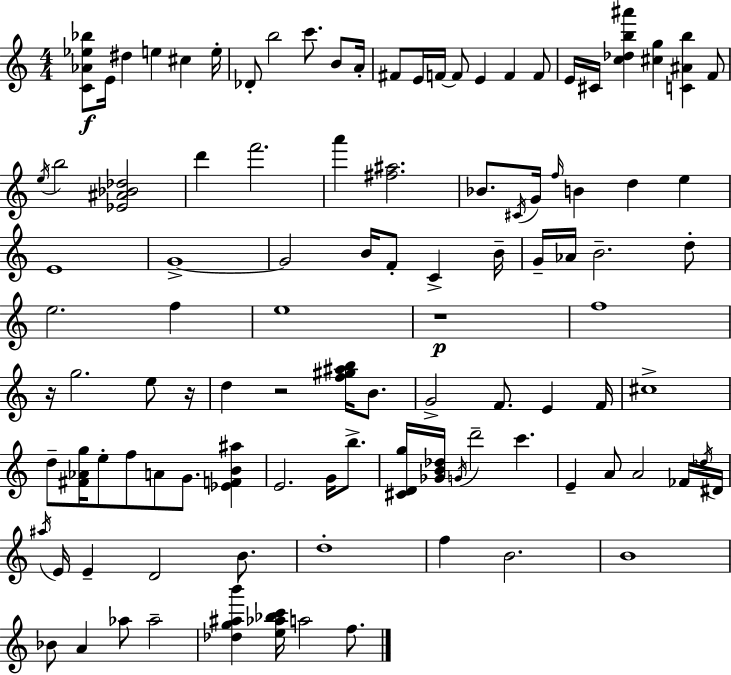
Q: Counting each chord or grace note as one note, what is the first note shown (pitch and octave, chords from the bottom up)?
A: [C4,Ab4,Eb5,Bb5]